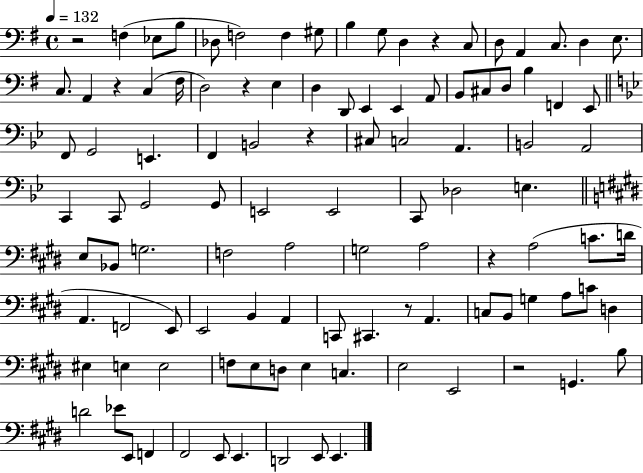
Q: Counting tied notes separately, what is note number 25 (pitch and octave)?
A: E2